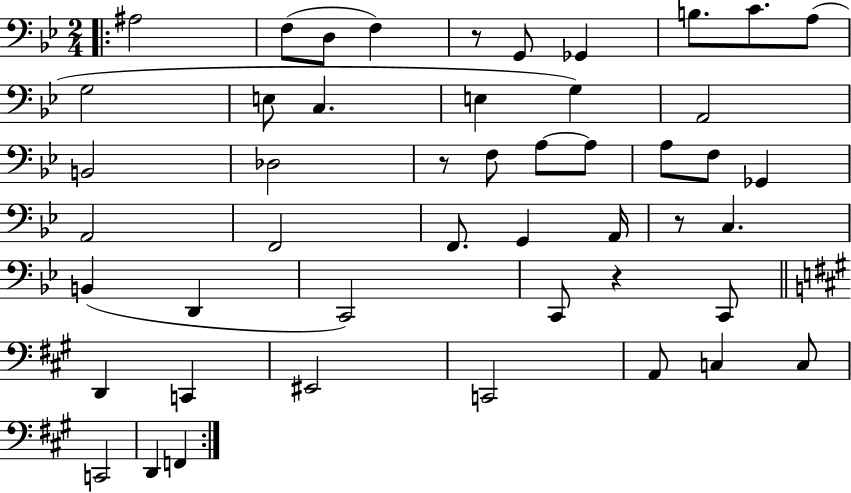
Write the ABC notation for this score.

X:1
T:
M:2/4
L:1/8
K:Bb clef=bass
|: ^A,4 | (F, D, F,2) | z G,, _G,,2 | =B,3/2 C3/2 (A, |
G,4 | =E, C,3 | =E,2 G,2) | A,,4 |
=B,,4 | _D,4 | z F, A,- A, | A, F, _G,,2 |
A,,4 | F,,4 | F,,3/2 G,,2 A,,/2 | z C,3 |
(=B,,2 D,,2 | C,,4) | C,, z2 C,, ||
K:A clef=bass
D,,2 =C,,2 | ^E,,4 | =C,,4 | A,, =C,2 =C, |
=C,,4 | D,,2 =F,,2 :|